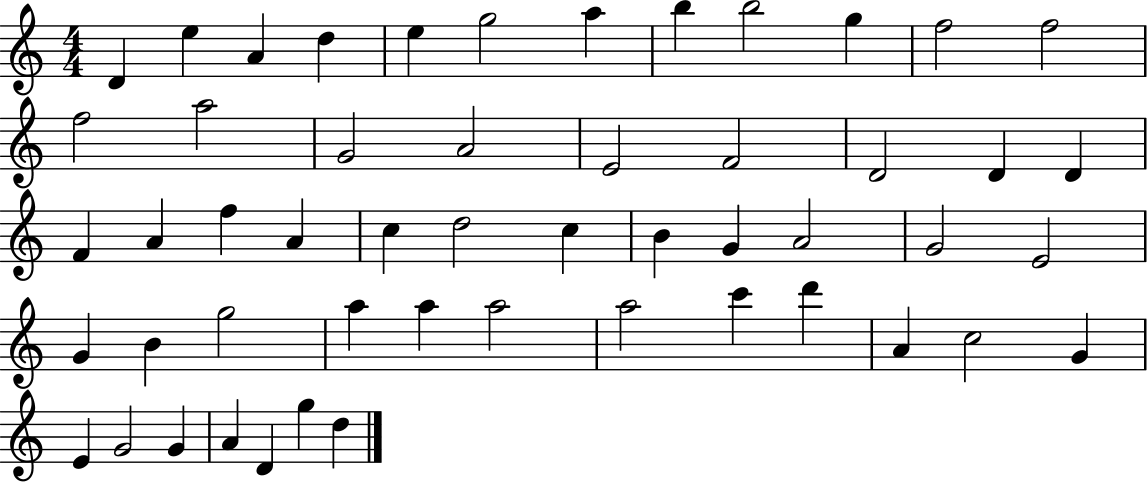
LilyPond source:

{
  \clef treble
  \numericTimeSignature
  \time 4/4
  \key c \major
  d'4 e''4 a'4 d''4 | e''4 g''2 a''4 | b''4 b''2 g''4 | f''2 f''2 | \break f''2 a''2 | g'2 a'2 | e'2 f'2 | d'2 d'4 d'4 | \break f'4 a'4 f''4 a'4 | c''4 d''2 c''4 | b'4 g'4 a'2 | g'2 e'2 | \break g'4 b'4 g''2 | a''4 a''4 a''2 | a''2 c'''4 d'''4 | a'4 c''2 g'4 | \break e'4 g'2 g'4 | a'4 d'4 g''4 d''4 | \bar "|."
}